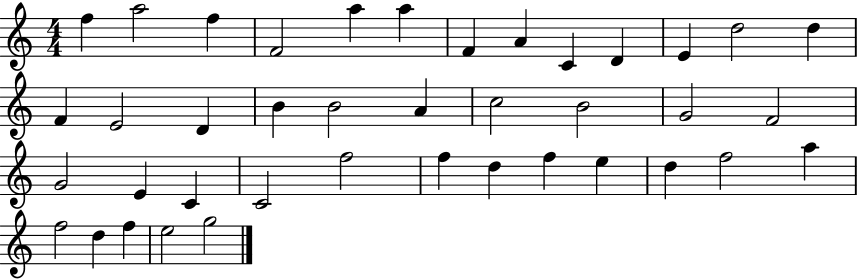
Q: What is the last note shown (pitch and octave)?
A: G5